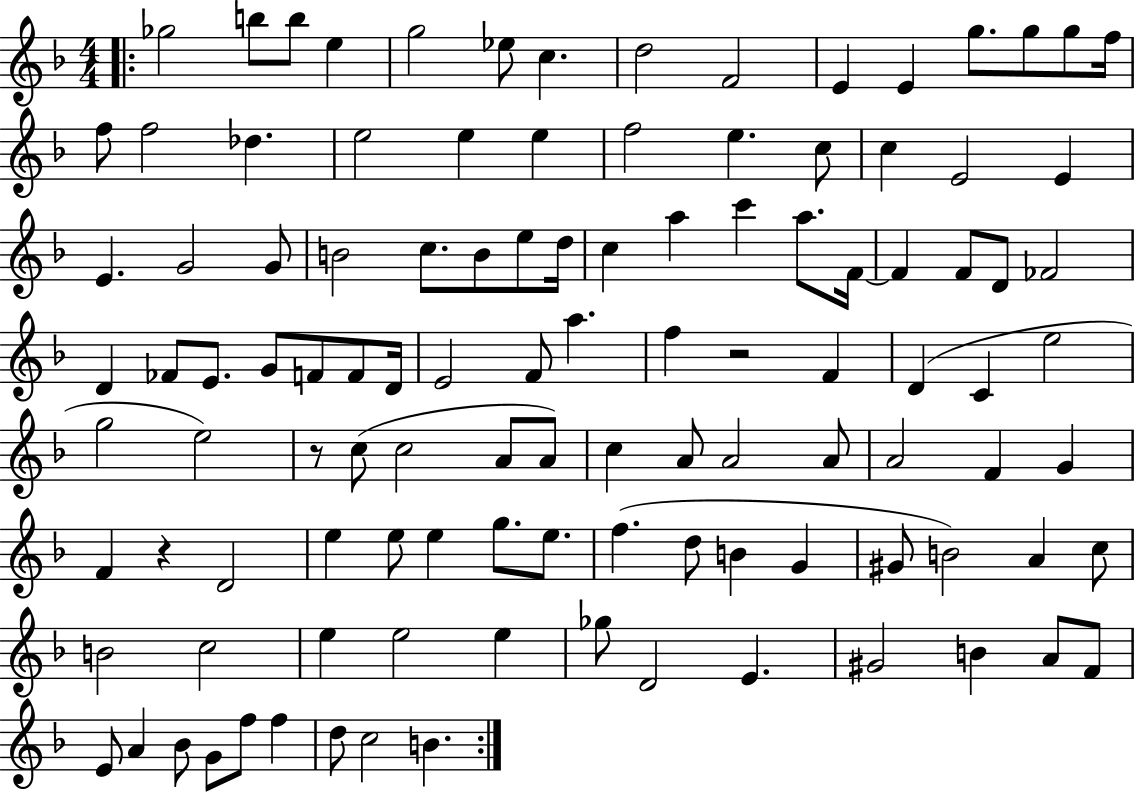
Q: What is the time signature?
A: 4/4